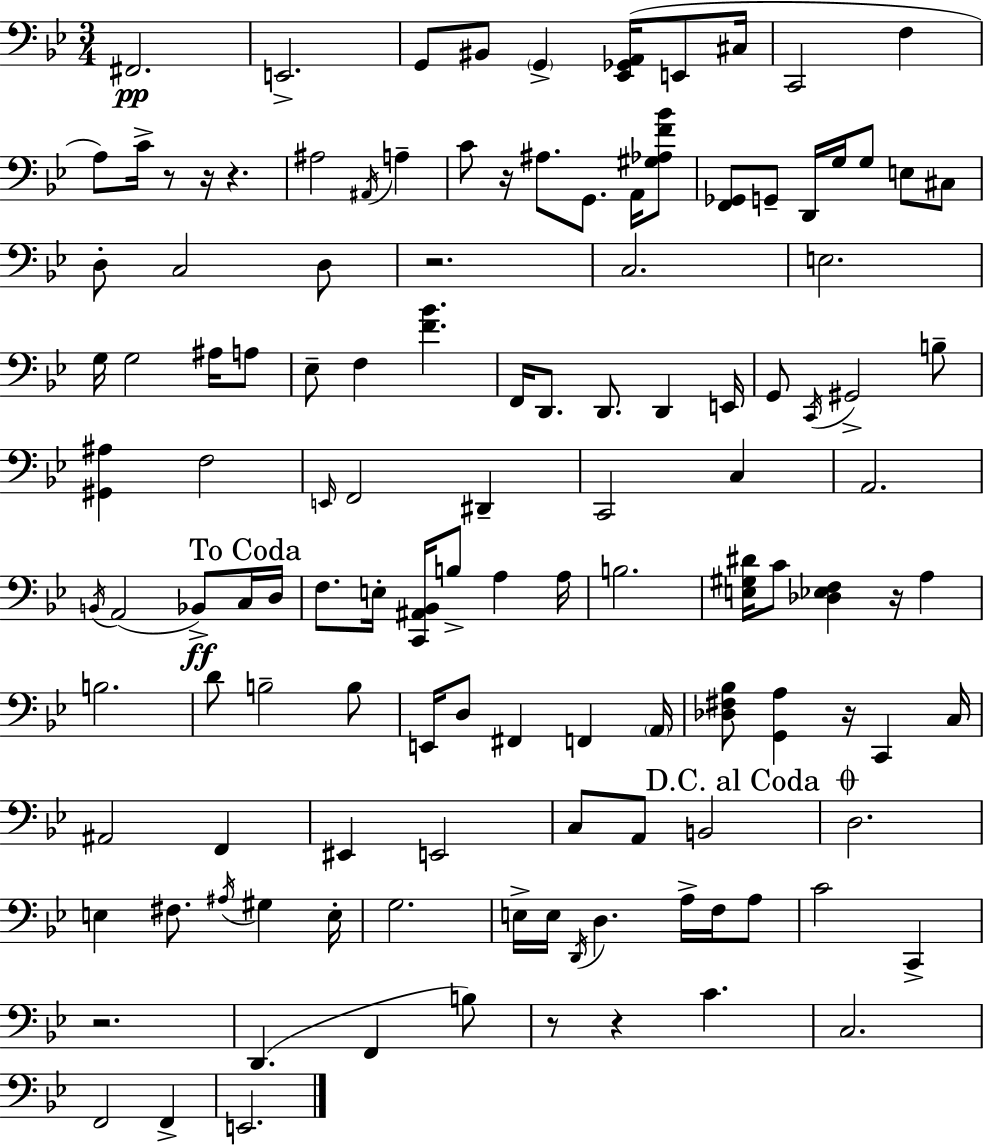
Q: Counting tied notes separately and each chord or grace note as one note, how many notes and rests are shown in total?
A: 126